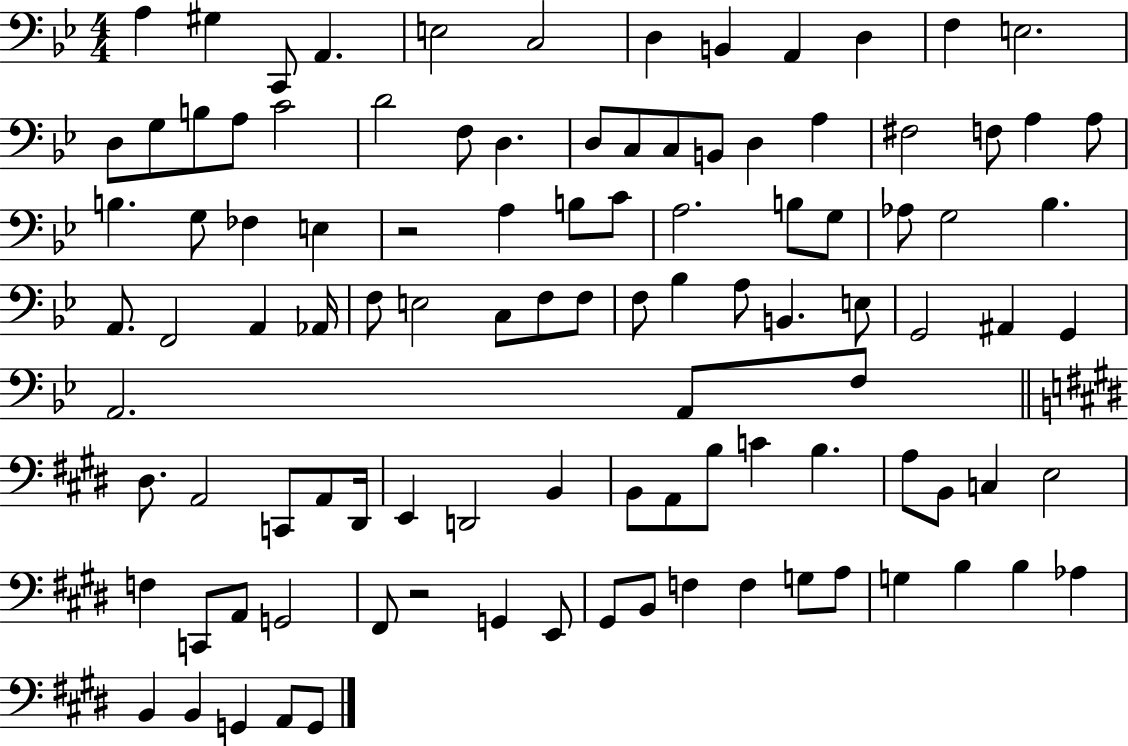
A3/q G#3/q C2/e A2/q. E3/h C3/h D3/q B2/q A2/q D3/q F3/q E3/h. D3/e G3/e B3/e A3/e C4/h D4/h F3/e D3/q. D3/e C3/e C3/e B2/e D3/q A3/q F#3/h F3/e A3/q A3/e B3/q. G3/e Fb3/q E3/q R/h A3/q B3/e C4/e A3/h. B3/e G3/e Ab3/e G3/h Bb3/q. A2/e. F2/h A2/q Ab2/s F3/e E3/h C3/e F3/e F3/e F3/e Bb3/q A3/e B2/q. E3/e G2/h A#2/q G2/q A2/h. A2/e F3/e D#3/e. A2/h C2/e A2/e D#2/s E2/q D2/h B2/q B2/e A2/e B3/e C4/q B3/q. A3/e B2/e C3/q E3/h F3/q C2/e A2/e G2/h F#2/e R/h G2/q E2/e G#2/e B2/e F3/q F3/q G3/e A3/e G3/q B3/q B3/q Ab3/q B2/q B2/q G2/q A2/e G2/e